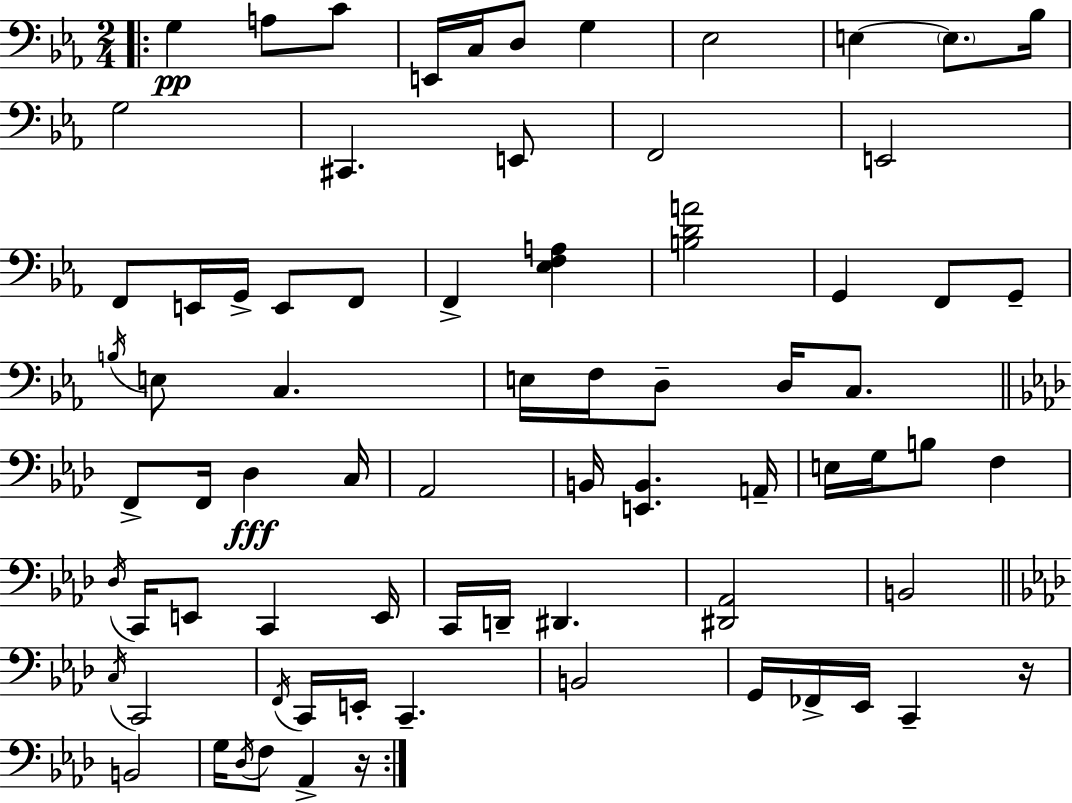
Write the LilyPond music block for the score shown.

{
  \clef bass
  \numericTimeSignature
  \time 2/4
  \key ees \major
  \repeat volta 2 { \bar ".|:" g4\pp a8 c'8 | e,16 c16 d8 g4 | ees2 | e4~ \parenthesize e8. bes16 | \break g2 | cis,4. e,8 | f,2 | e,2 | \break f,8 e,16 g,16-> e,8 f,8 | f,4-> <ees f a>4 | <b d' a'>2 | g,4 f,8 g,8-- | \break \acciaccatura { b16 } e8 c4. | e16 f16 d8-- d16 c8. | \bar "||" \break \key f \minor f,8-> f,16 des4\fff c16 | aes,2 | b,16 <e, b,>4. a,16-- | e16 g16 b8 f4 | \break \acciaccatura { des16 } c,16 e,8 c,4 e,16 | c,16 d,16-- dis,4. | <dis, aes,>2 | b,2 | \break \bar "||" \break \key aes \major \acciaccatura { c16 } c,2 | \acciaccatura { f,16 } c,16 e,16-. c,4.-- | b,2 | g,16 fes,16-> ees,16 c,4-- r16 | \break b,2 | g16 \acciaccatura { des16 } f8 aes,4-> r16 | }
}